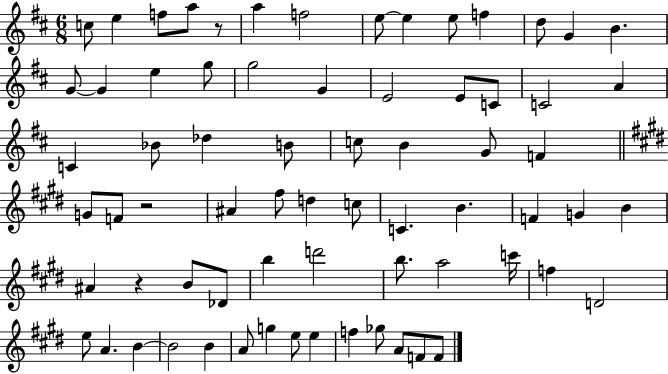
C5/e E5/q F5/e A5/e R/e A5/q F5/h E5/e E5/q E5/e F5/q D5/e G4/q B4/q. G4/e G4/q E5/q G5/e G5/h G4/q E4/h E4/e C4/e C4/h A4/q C4/q Bb4/e Db5/q B4/e C5/e B4/q G4/e F4/q G4/e F4/e R/h A#4/q F#5/e D5/q C5/e C4/q. B4/q. F4/q G4/q B4/q A#4/q R/q B4/e Db4/e B5/q D6/h B5/e. A5/h C6/s F5/q D4/h E5/e A4/q. B4/q B4/h B4/q A4/e G5/q E5/e E5/q F5/q Gb5/e A4/e F4/e F4/e